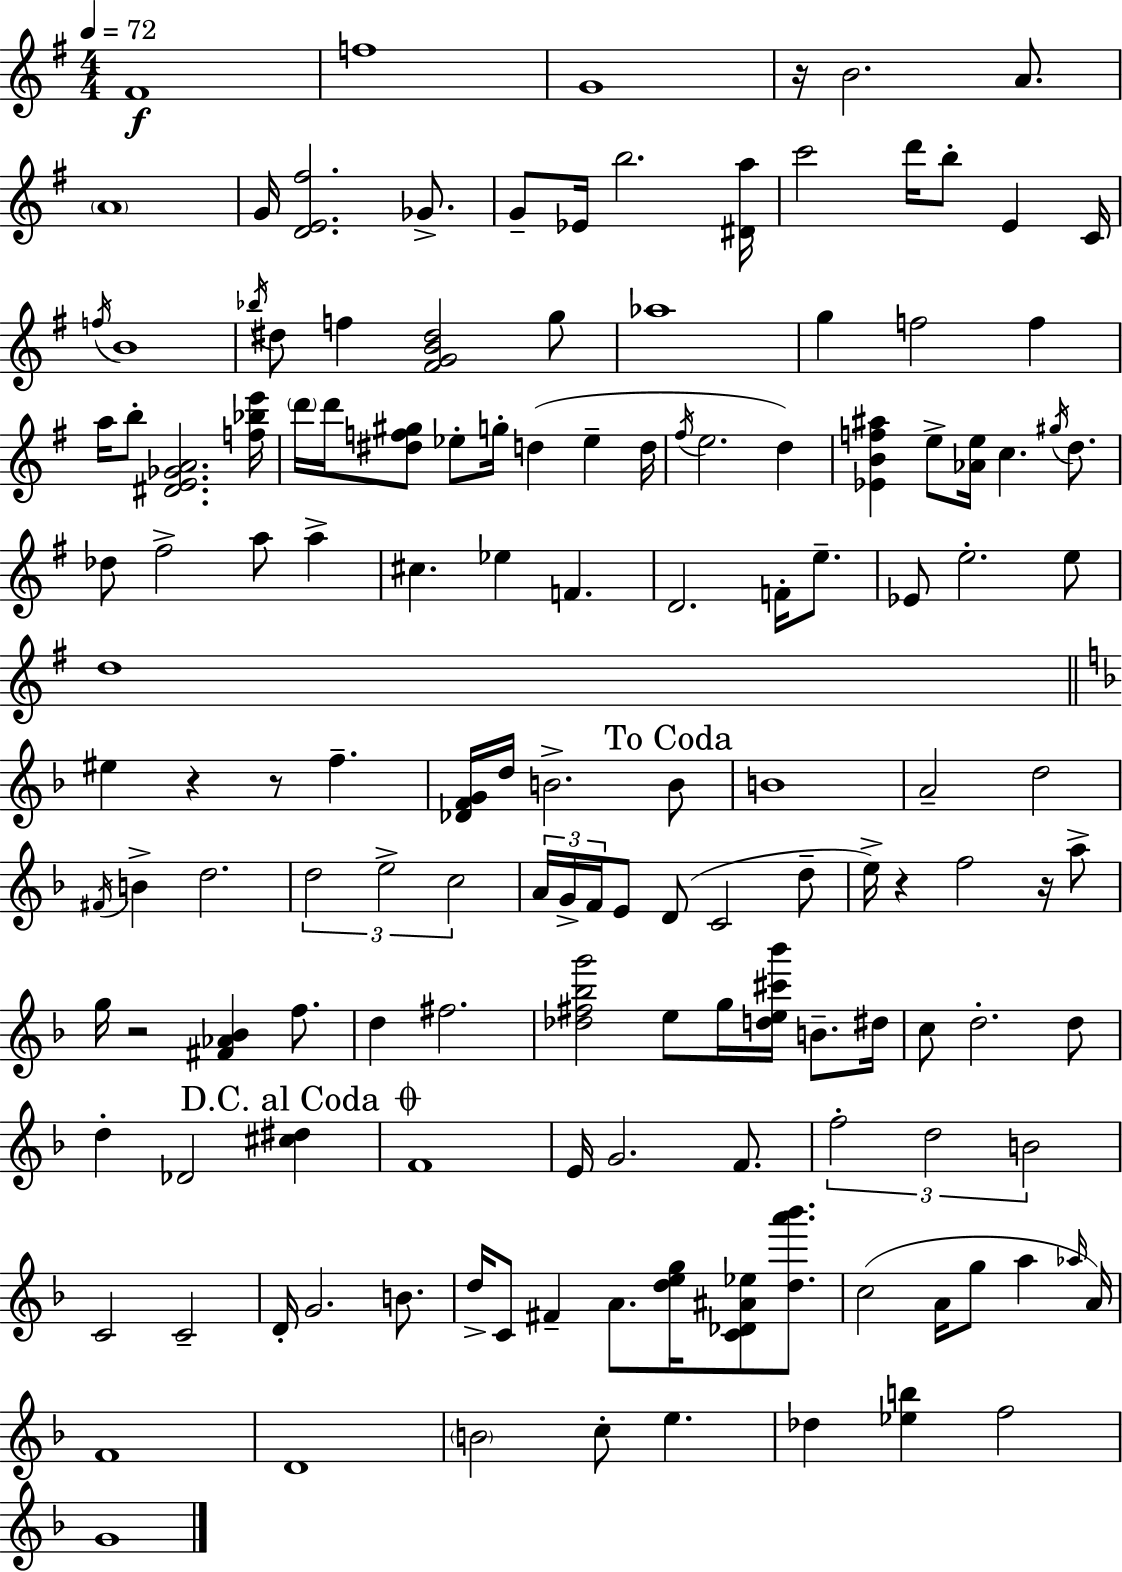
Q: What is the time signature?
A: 4/4